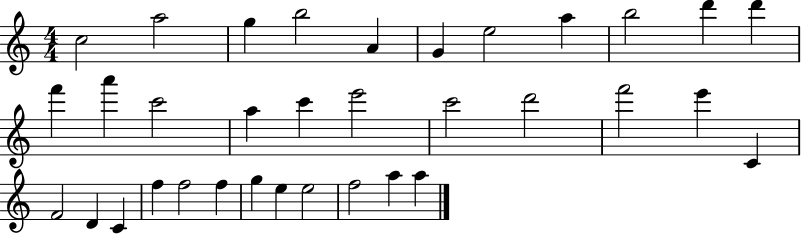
{
  \clef treble
  \numericTimeSignature
  \time 4/4
  \key c \major
  c''2 a''2 | g''4 b''2 a'4 | g'4 e''2 a''4 | b''2 d'''4 d'''4 | \break f'''4 a'''4 c'''2 | a''4 c'''4 e'''2 | c'''2 d'''2 | f'''2 e'''4 c'4 | \break f'2 d'4 c'4 | f''4 f''2 f''4 | g''4 e''4 e''2 | f''2 a''4 a''4 | \break \bar "|."
}